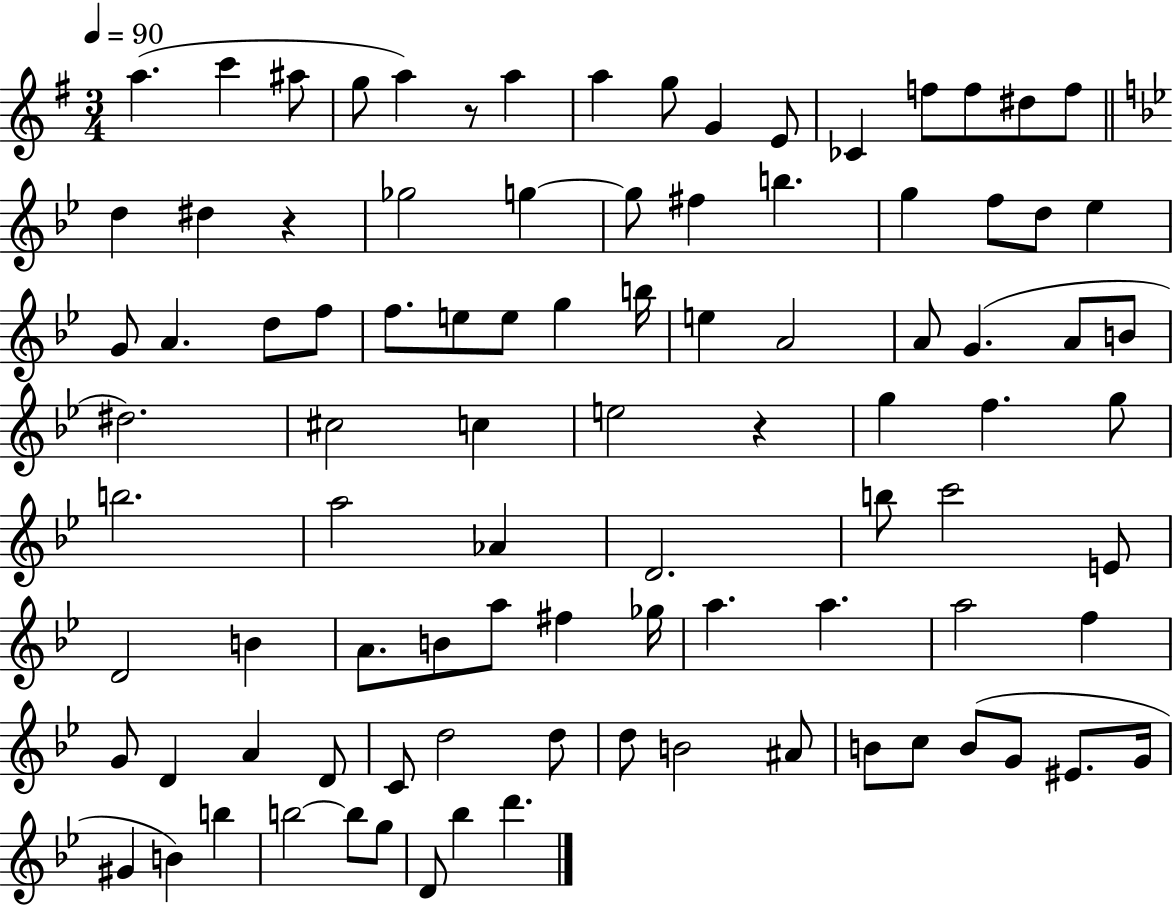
A5/q. C6/q A#5/e G5/e A5/q R/e A5/q A5/q G5/e G4/q E4/e Cb4/q F5/e F5/e D#5/e F5/e D5/q D#5/q R/q Gb5/h G5/q G5/e F#5/q B5/q. G5/q F5/e D5/e Eb5/q G4/e A4/q. D5/e F5/e F5/e. E5/e E5/e G5/q B5/s E5/q A4/h A4/e G4/q. A4/e B4/e D#5/h. C#5/h C5/q E5/h R/q G5/q F5/q. G5/e B5/h. A5/h Ab4/q D4/h. B5/e C6/h E4/e D4/h B4/q A4/e. B4/e A5/e F#5/q Gb5/s A5/q. A5/q. A5/h F5/q G4/e D4/q A4/q D4/e C4/e D5/h D5/e D5/e B4/h A#4/e B4/e C5/e B4/e G4/e E#4/e. G4/s G#4/q B4/q B5/q B5/h B5/e G5/e D4/e Bb5/q D6/q.